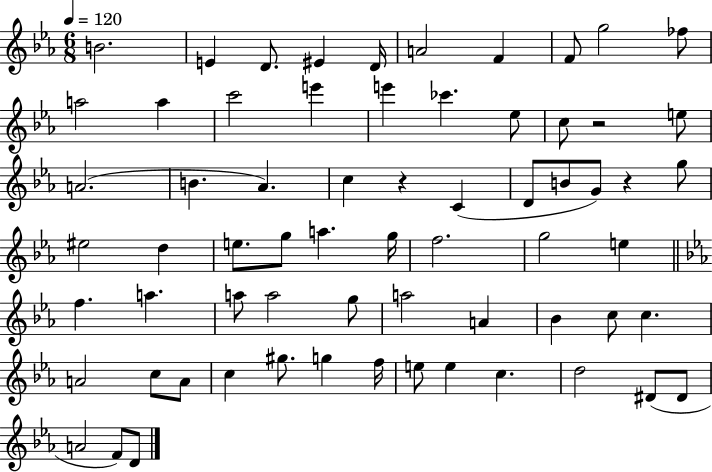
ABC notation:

X:1
T:
M:6/8
L:1/8
Q:1/4=120
K:Eb
=B6 | =E2 D3/2 ^E2 D/2 | =A4 F2 | F g4 _f |
=a4 =a2 | c'4 =e'2 | =e'2 _c'3 _e | c z4 =e |
(=A6 | =B3 A3) | c2 z2 (C2 | D =B G) z2 g |
^e4 d2 | =e3/2 g =a3 g/2 | f6 | g4 =e2 ||
K:Cm
f3 =a3 | =a =a4 g | =a4 =A2 | B2 c c3 |
=A4 c =A | c2 ^g3/2 =g2 f/2 | =e =e2 c3 | d4 (^D ^D |
=A4 F) D |]